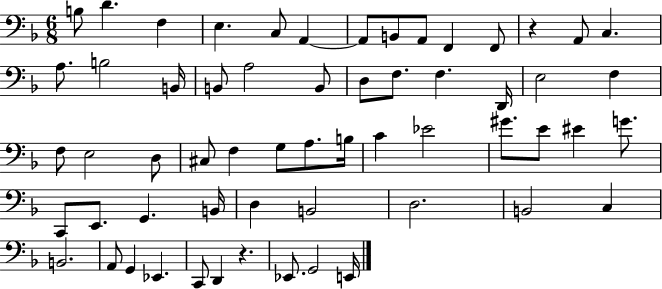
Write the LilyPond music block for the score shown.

{
  \clef bass
  \numericTimeSignature
  \time 6/8
  \key f \major
  b8 d'4. f4 | e4. c8 a,4~ | a,8 b,8 a,8 f,4 f,8 | r4 a,8 c4. | \break a8. b2 b,16 | b,8 a2 b,8 | d8 f8. f4. d,16 | e2 f4 | \break f8 e2 d8 | cis8 f4 g8 a8. b16 | c'4 ees'2 | gis'8. e'8 eis'4 g'8. | \break c,8 e,8. g,4. b,16 | d4 b,2 | d2. | b,2 c4 | \break b,2. | a,8 g,4 ees,4. | c,8 d,4 r4. | ees,8. g,2 e,16 | \break \bar "|."
}